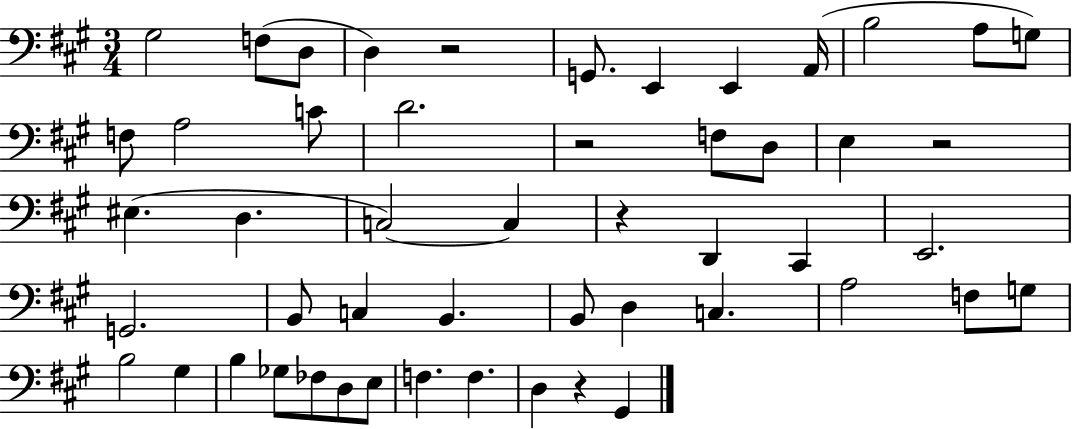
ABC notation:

X:1
T:
M:3/4
L:1/8
K:A clef=bass
G,4 (=F, D, | D,2) z4 | =G,,3/2 E,,2 E,,2 (A,,/2 | B,4 A, =G,) |
=F, A,4 =C | D6 | z4 =F, D, | E,2 z4 |
(^E,3 D,3 | =C,4-) =C,2 | z2 D,,2 C,,2 | E,,6 |
=G,,6 | B,, =C,2 B,,3 | B,, D,2 =C,3 | A,4 =F, =G, |
B,4 G,2 | B,2 _G, _F, D, E, | =F,3 =F,3 | D,2 z2 G,,2 |]